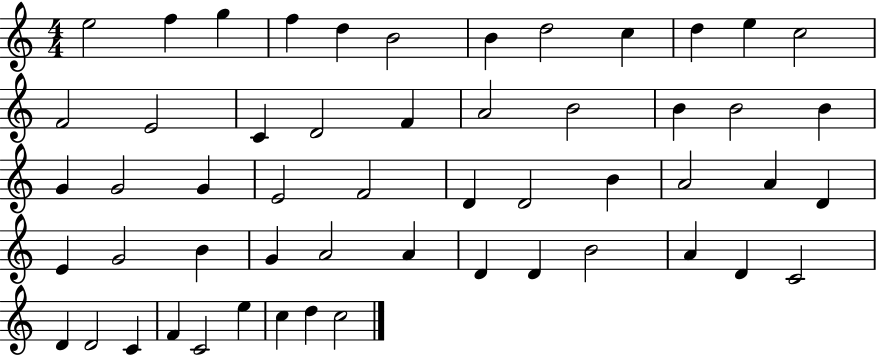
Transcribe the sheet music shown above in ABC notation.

X:1
T:
M:4/4
L:1/8
K:C
e4 f2 g2 | f2 d2 B4 | B2 d4 c2 | d2 e2 c4 |
F4 E4 | C2 D4 F2 | A4 B4 | B2 B4 B2 |
G2 G4 G2 | E4 F4 | D2 D4 B2 | A4 A2 D2 |
E2 G4 B2 | G2 A4 A2 | D2 D2 B4 | A2 D2 C4 |
D2 D4 C2 | F2 C4 e2 | c2 d2 c4 |]